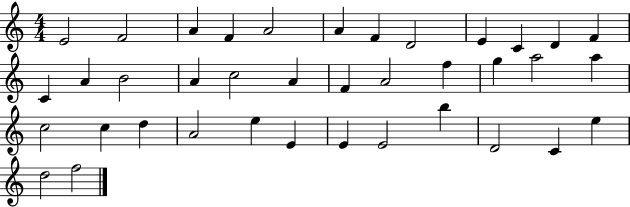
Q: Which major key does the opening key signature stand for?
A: C major